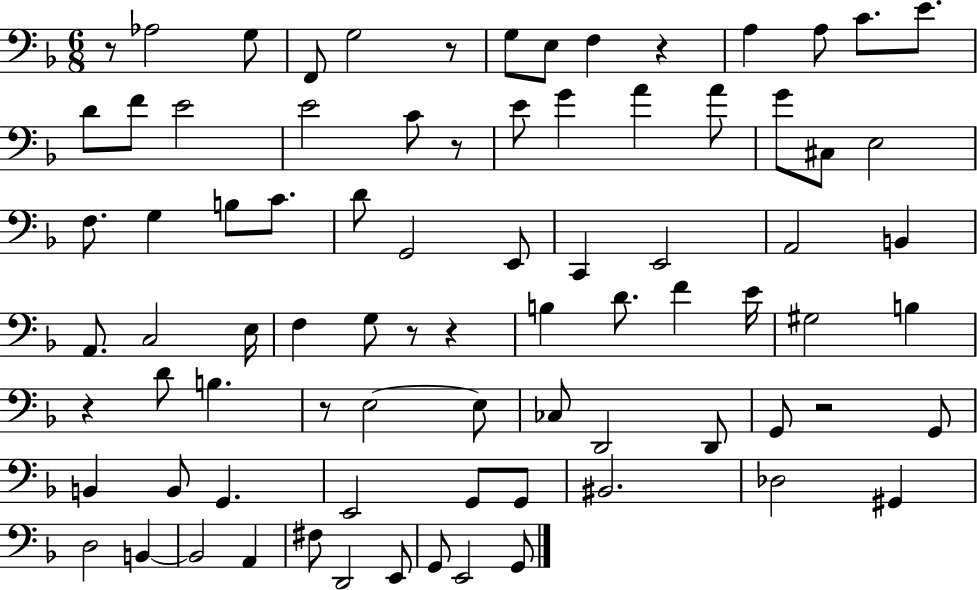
R/e Ab3/h G3/e F2/e G3/h R/e G3/e E3/e F3/q R/q A3/q A3/e C4/e. E4/e. D4/e F4/e E4/h E4/h C4/e R/e E4/e G4/q A4/q A4/e G4/e C#3/e E3/h F3/e. G3/q B3/e C4/e. D4/e G2/h E2/e C2/q E2/h A2/h B2/q A2/e. C3/h E3/s F3/q G3/e R/e R/q B3/q D4/e. F4/q E4/s G#3/h B3/q R/q D4/e B3/q. R/e E3/h E3/e Cb3/e D2/h D2/e G2/e R/h G2/e B2/q B2/e G2/q. E2/h G2/e G2/e B#2/h. Db3/h G#2/q D3/h B2/q B2/h A2/q F#3/e D2/h E2/e G2/e E2/h G2/e